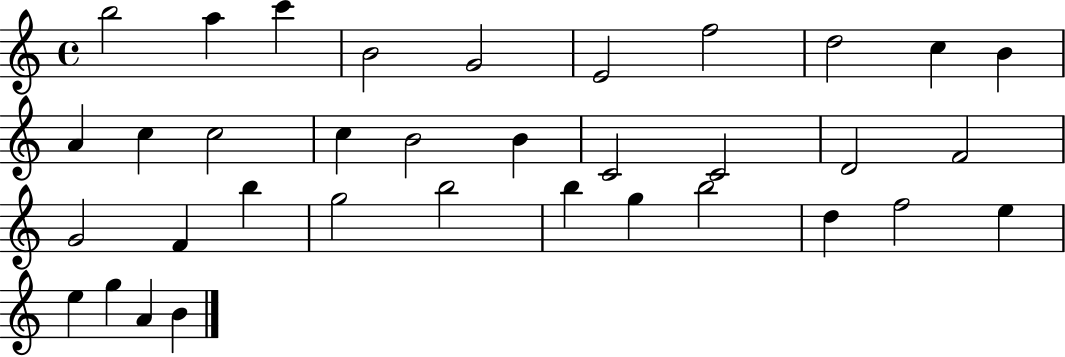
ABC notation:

X:1
T:
M:C
L:1/8
K:C
b4 a2 c'2 | B4 G4 | E4 f4 | d4 c2 B2 |
A2 c2 c4 | c2 B4 B2 | C4 C4 | D4 F4 |
G4 F2 b2 | g4 b4 | b2 g2 b4 | d2 f4 e2 |
e2 g2 A2 B2 |]